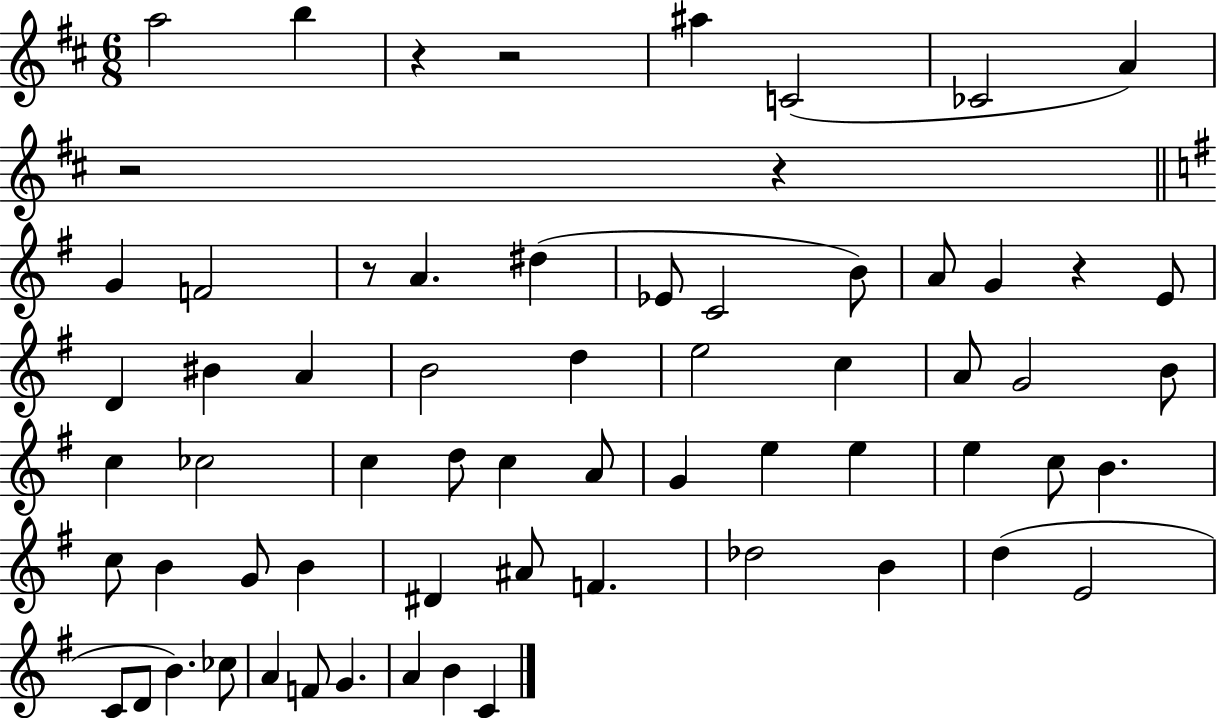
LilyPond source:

{
  \clef treble
  \numericTimeSignature
  \time 6/8
  \key d \major
  a''2 b''4 | r4 r2 | ais''4 c'2( | ces'2 a'4) | \break r2 r4 | \bar "||" \break \key g \major g'4 f'2 | r8 a'4. dis''4( | ees'8 c'2 b'8) | a'8 g'4 r4 e'8 | \break d'4 bis'4 a'4 | b'2 d''4 | e''2 c''4 | a'8 g'2 b'8 | \break c''4 ces''2 | c''4 d''8 c''4 a'8 | g'4 e''4 e''4 | e''4 c''8 b'4. | \break c''8 b'4 g'8 b'4 | dis'4 ais'8 f'4. | des''2 b'4 | d''4( e'2 | \break c'8 d'8 b'4.) ces''8 | a'4 f'8 g'4. | a'4 b'4 c'4 | \bar "|."
}